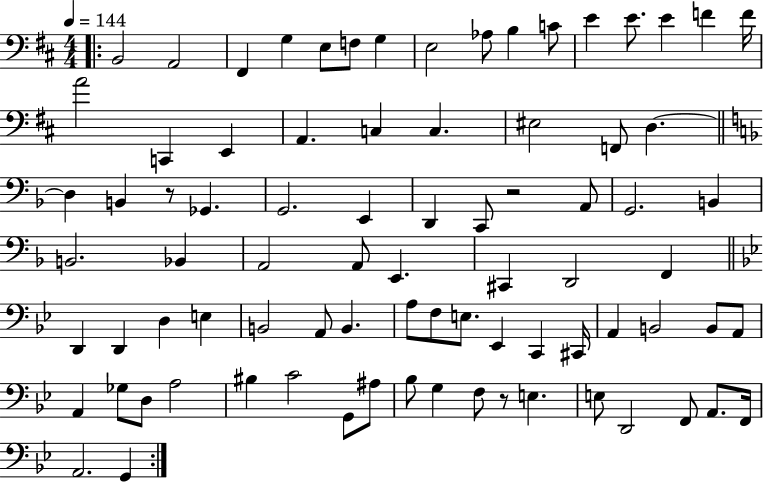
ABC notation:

X:1
T:
M:4/4
L:1/8
Q:1/4=144
K:D clef=bass
|: B,,4 A,,4 | F,,2 G,2 E, =F, G,2 | E,4 _A, B,2 =C | E2 E3/2 E2 =F2 =F/2 |
A4 =C,,2 E,,2 | A,,3 =C,2 =C,3 | ^E,4 =F,, D,3- ||
K:F clef=bass
D,2 =B,,2 z _G,,3 | G,,6 E,,2 | D,,2 C,, z4 A,, | G,,6 =B,,2 |
=B,,6 _B,,2 | A,,4 A,, E,,3 | ^C,,2 D,,4 F,,2 ||
K:Bb clef=bass
D,,2 D,,2 D,2 =E,2 | =B,,4 A,, =B,,3 | A, F, =E,3/2 _E,,2 C,,2 ^C,,/2 | A,,2 =B,,4 =B,, A,, |
A,,2 _G, D, A,4 | ^B,2 C4 G,, ^A, | B, G,2 F, z =E,3 | =E, D,,4 F,, A,,3/2 F,,/2 |
A,,6 G,,2 :|